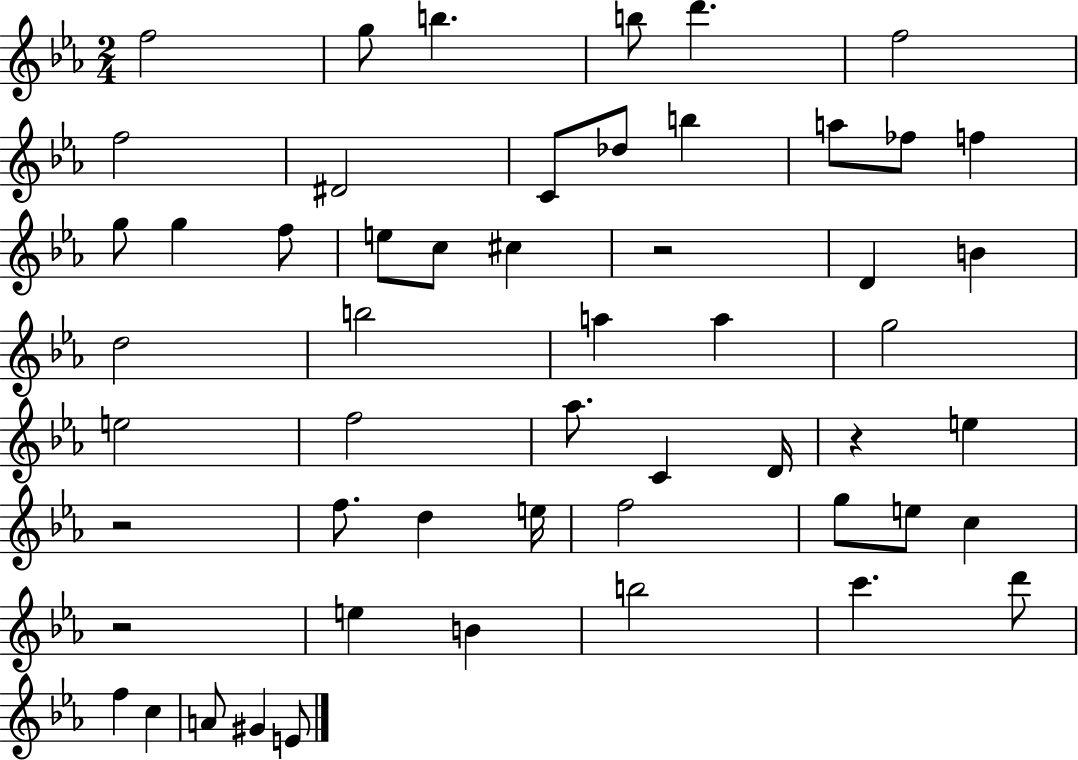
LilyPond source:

{
  \clef treble
  \numericTimeSignature
  \time 2/4
  \key ees \major
  f''2 | g''8 b''4. | b''8 d'''4. | f''2 | \break f''2 | dis'2 | c'8 des''8 b''4 | a''8 fes''8 f''4 | \break g''8 g''4 f''8 | e''8 c''8 cis''4 | r2 | d'4 b'4 | \break d''2 | b''2 | a''4 a''4 | g''2 | \break e''2 | f''2 | aes''8. c'4 d'16 | r4 e''4 | \break r2 | f''8. d''4 e''16 | f''2 | g''8 e''8 c''4 | \break r2 | e''4 b'4 | b''2 | c'''4. d'''8 | \break f''4 c''4 | a'8 gis'4 e'8 | \bar "|."
}